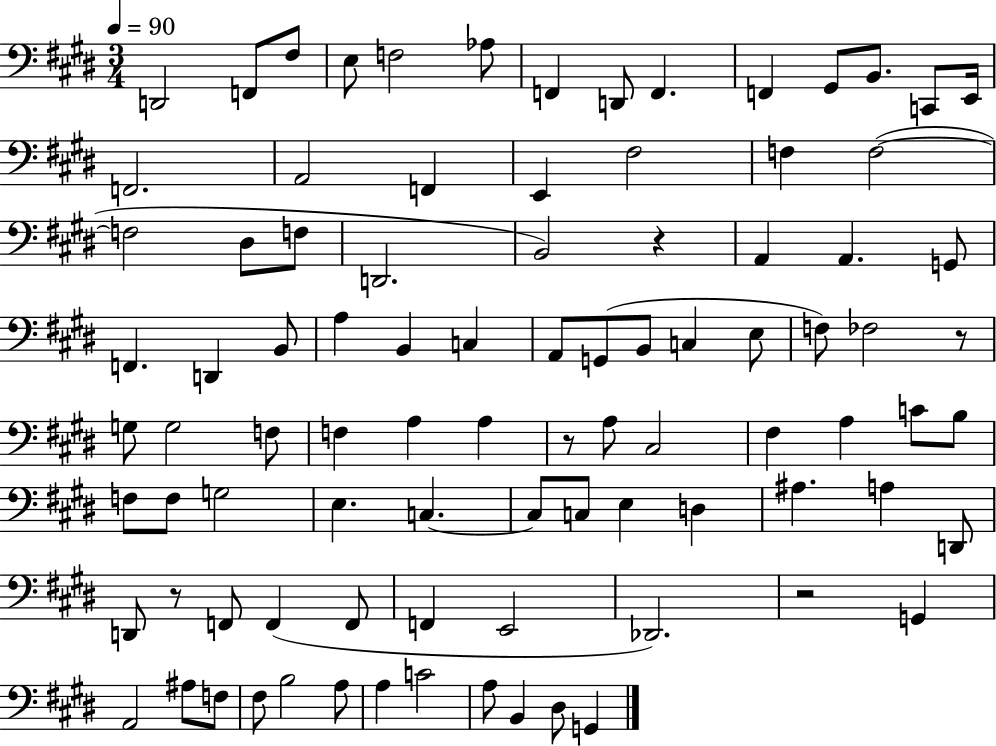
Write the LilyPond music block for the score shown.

{
  \clef bass
  \numericTimeSignature
  \time 3/4
  \key e \major
  \tempo 4 = 90
  d,2 f,8 fis8 | e8 f2 aes8 | f,4 d,8 f,4. | f,4 gis,8 b,8. c,8 e,16 | \break f,2. | a,2 f,4 | e,4 fis2 | f4 f2~( | \break f2 dis8 f8 | d,2. | b,2) r4 | a,4 a,4. g,8 | \break f,4. d,4 b,8 | a4 b,4 c4 | a,8 g,8( b,8 c4 e8 | f8) fes2 r8 | \break g8 g2 f8 | f4 a4 a4 | r8 a8 cis2 | fis4 a4 c'8 b8 | \break f8 f8 g2 | e4. c4.~ | c8 c8 e4 d4 | ais4. a4 d,8 | \break d,8 r8 f,8 f,4( f,8 | f,4 e,2 | des,2.) | r2 g,4 | \break a,2 ais8 f8 | fis8 b2 a8 | a4 c'2 | a8 b,4 dis8 g,4 | \break \bar "|."
}